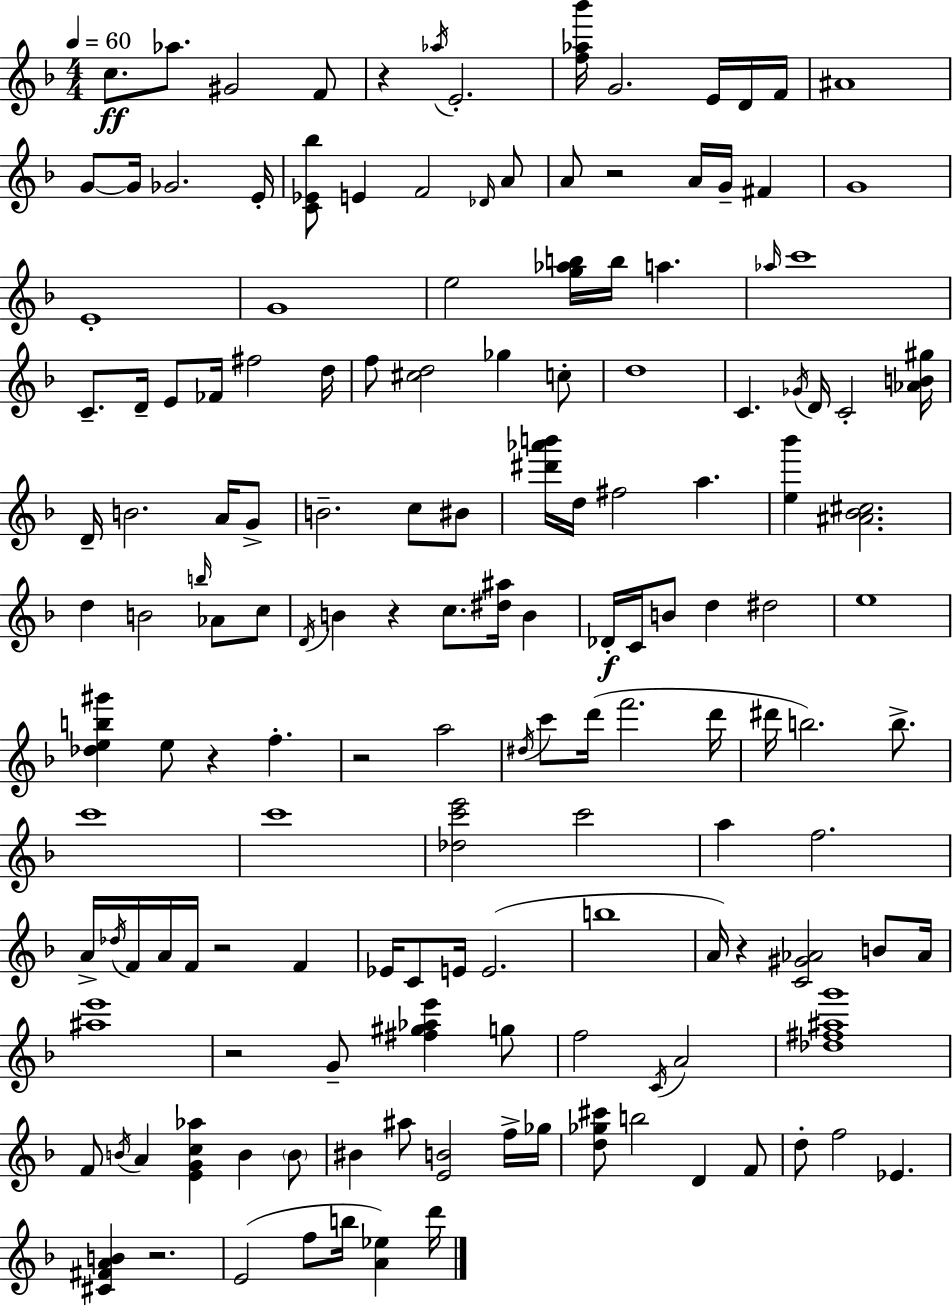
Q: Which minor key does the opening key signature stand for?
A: D minor